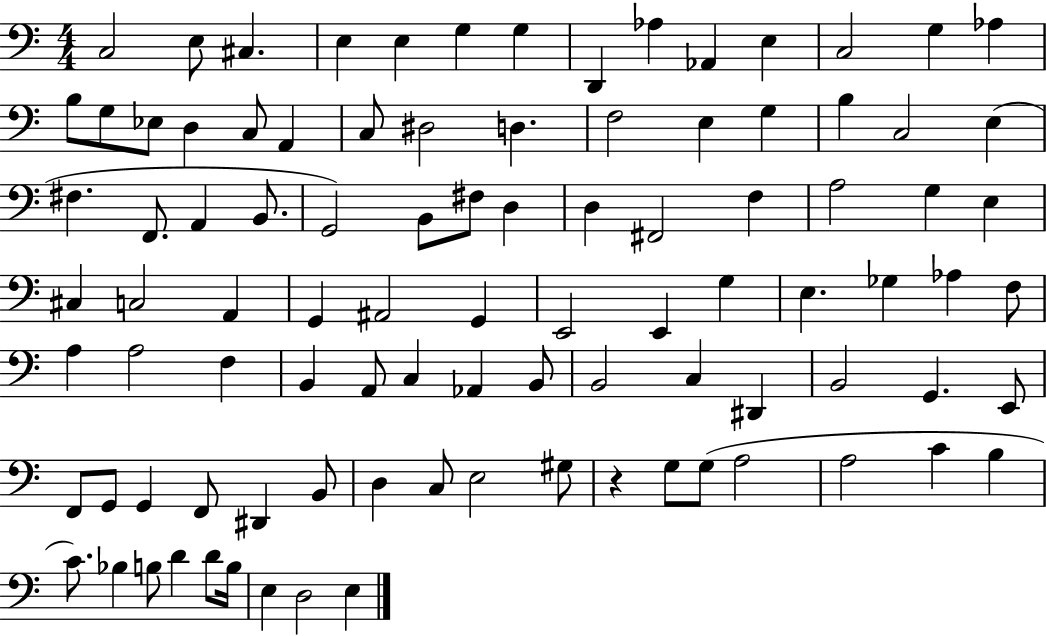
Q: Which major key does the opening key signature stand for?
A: C major